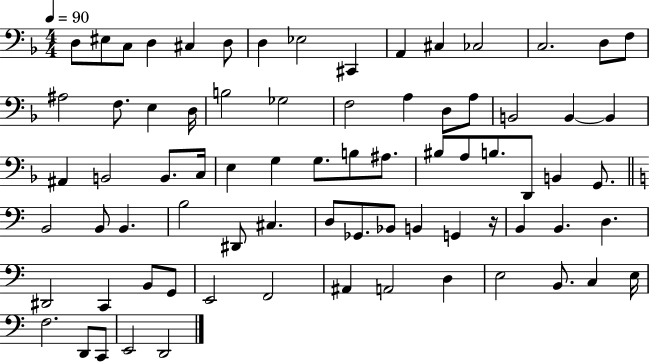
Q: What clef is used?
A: bass